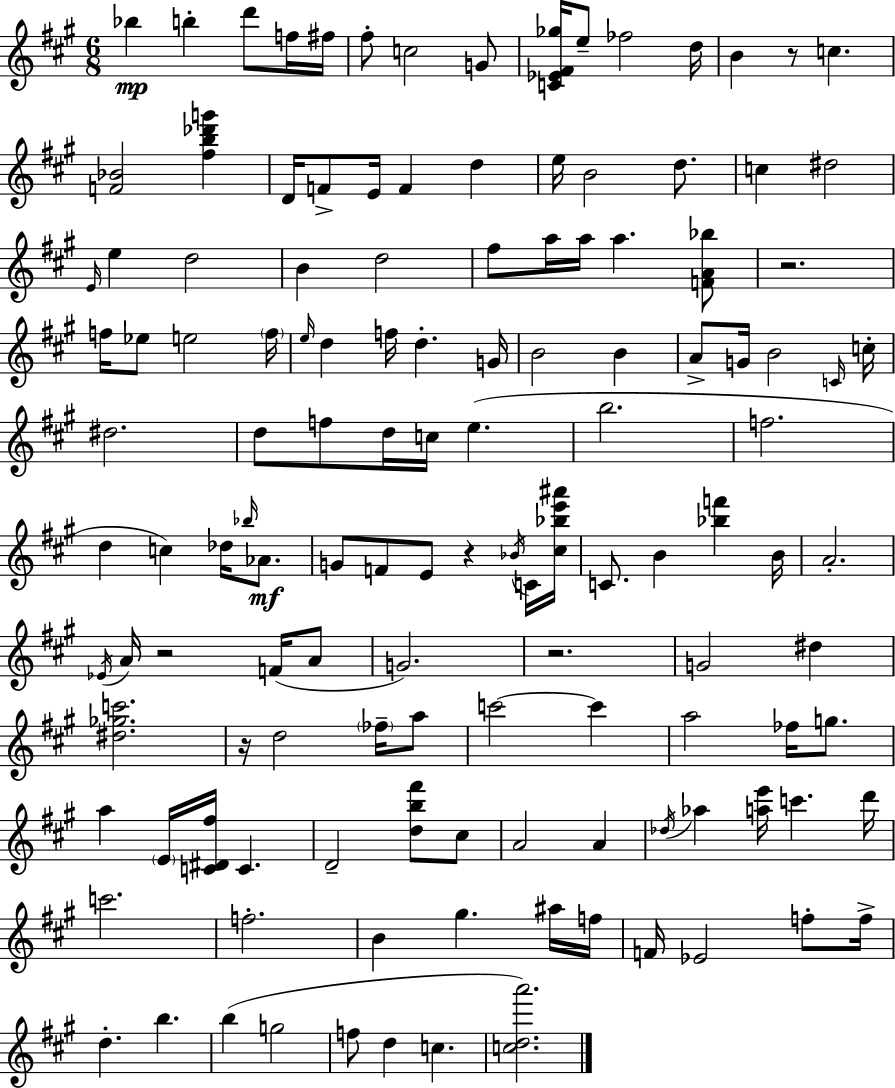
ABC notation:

X:1
T:
M:6/8
L:1/8
K:A
!mp!_b2 .=b2 d' =f/2 ^f/2 | .f =c4 =G | [=C_EF_g]/2 !tenuto!=e _f4 d/2 | B2 z =c3 |
[=F_B]4 [^f=b_d'=g']2 | D/2 !accent!=F E/2 =F2 d2 | e/2 B4 d3/2 | =c2 ^d4 |
{E/2} e2 d4 | B2 d4 | f a/2 a/2 a3 [=FA_b] | z6 |
=f/2 _e =e4 =f/2 | {e/2} d2 =f/2 .d3 =G/2 | B4 B2 | !accent!A =G/2 B4 {=C/2} .=c/2 |
^d6 | d =f d/2 =c/2 (e3 | b6 | =f6 |
d2 =c2) _d/2 {_b/2} !mf!_A3/2 | =G =F E z2 {/_B/2} =C/2 [^c_be'^a']/2 | =C3/2 B2 [_b=f']2 =B/2 | .A6 |
{/_E/2} A/2 z4 (=F/2 A | =G6) | z6 | =G4 ^d2 |
[^d_g=c']6 | z/2 d4 !tenuto!_f/2 a | =c'4- =c'2 | a4 _f/2 =g3/2 |
a2 E/2 [=C^Df]/2 =C3 | !tenuto!D4 [dbf'] c | A4 A2 | {/_d/2} _a2 [=ae']/2 =c'3 =d'/2 |
=c'6 | .=f6 | B2 g3 ^a/2 =f/2 | =F/2 _E4 .=f !accent!=f/2 |
.d3 b3 | (b2 =g4 | =f d2 =c3 | [=cda']6) |]